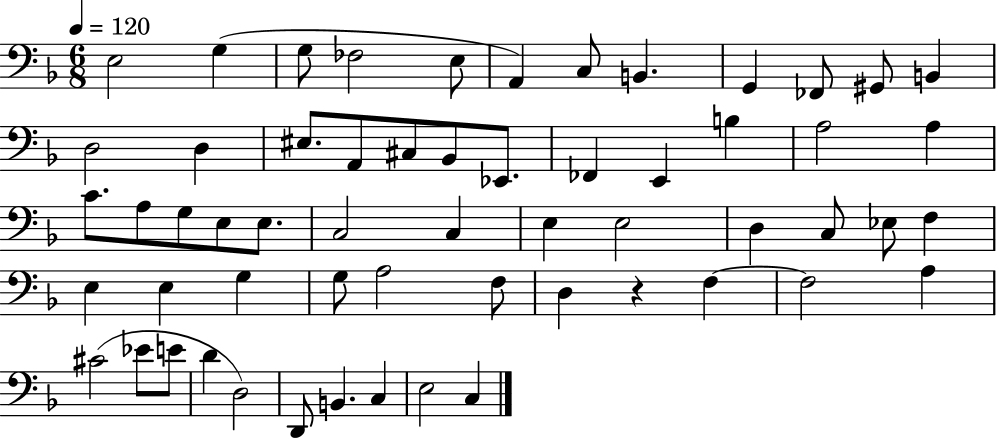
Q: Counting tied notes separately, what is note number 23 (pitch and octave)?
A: A3